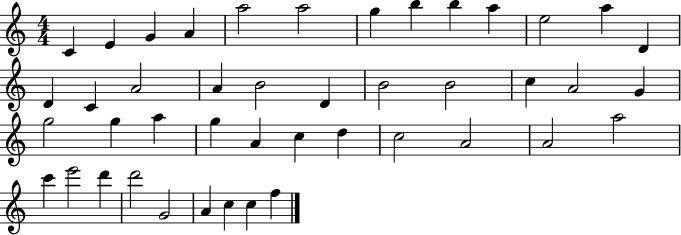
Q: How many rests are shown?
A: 0